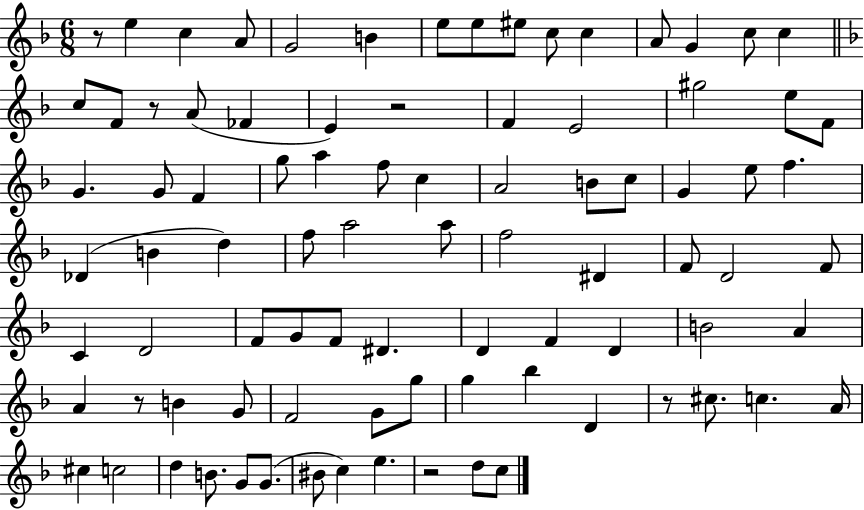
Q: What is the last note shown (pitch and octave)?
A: C5